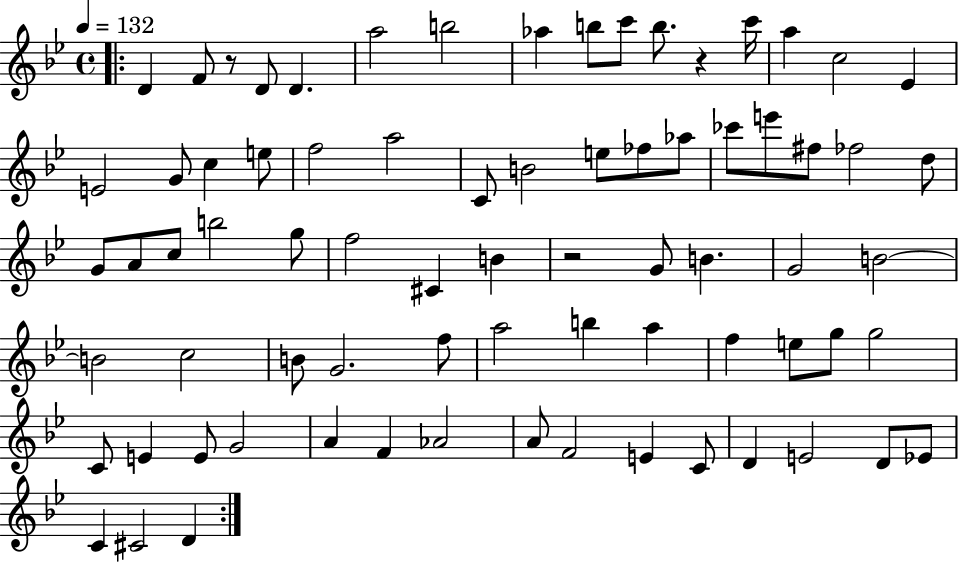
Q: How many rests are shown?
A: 3